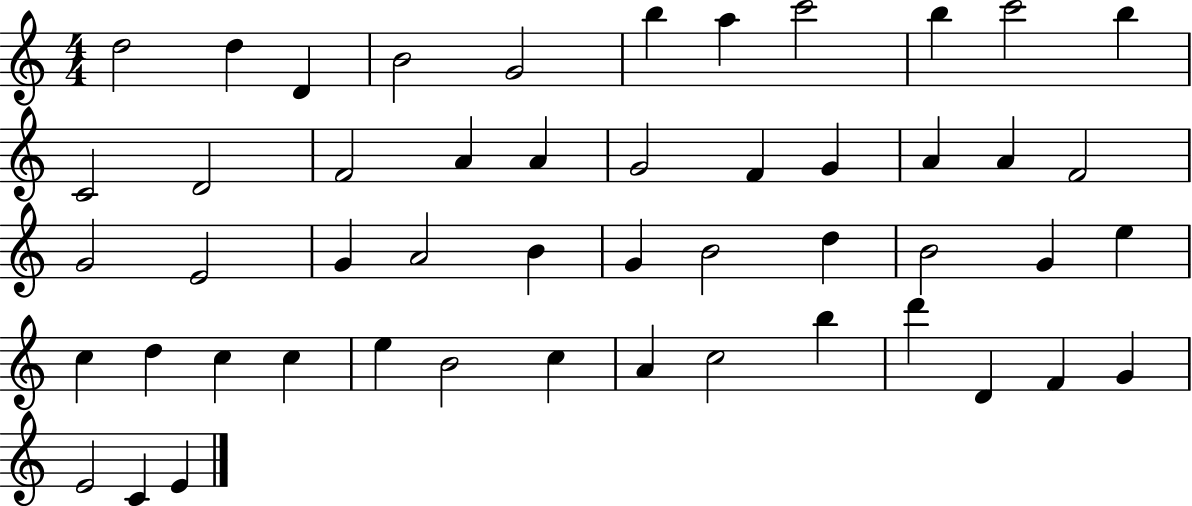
X:1
T:
M:4/4
L:1/8
K:C
d4 d2 D2 | B4 G4 | b2 a2 c'4 | b2 c'4 b2 |
C4 D4 | F4 A2 A2 | G4 F2 G2 | A2 A2 F4 |
G4 E4 | G2 A4 B2 | G2 B4 d2 | B4 G2 e2 |
c2 d2 c2 c2 | e2 B4 c2 | A2 c4 b2 | d'2 D2 F2 G2 |
E4 C2 E2 |]